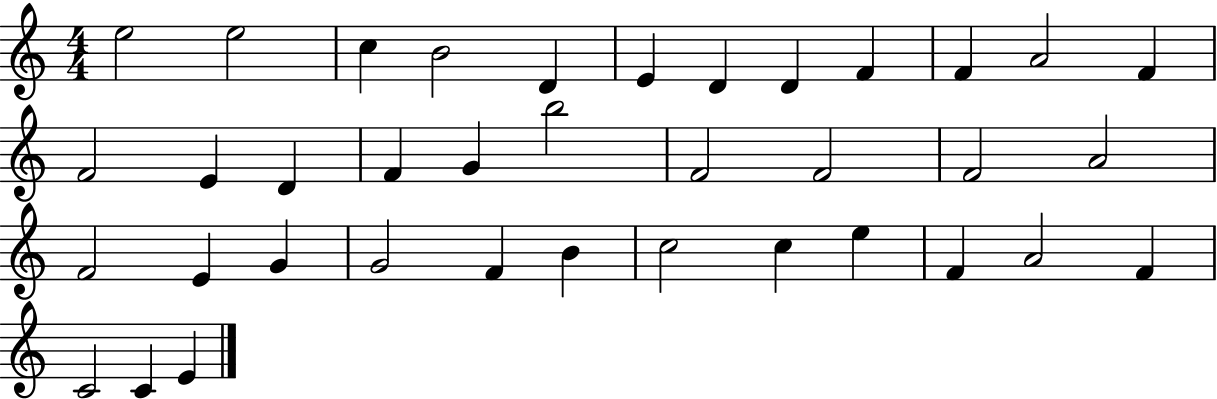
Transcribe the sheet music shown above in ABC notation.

X:1
T:
M:4/4
L:1/8
K:C
e4 e4 | c2 B4 D2 | E2 D2 D2 F2 | F2 A4 F2 |
F4 E2 D2 | F2 G2 b4 | F4 F4 | F4 A4 |
F4 E2 G2 | G4 F2 B2 | c4 c2 e2 | F2 A4 F2 |
C4 C2 E2 |]